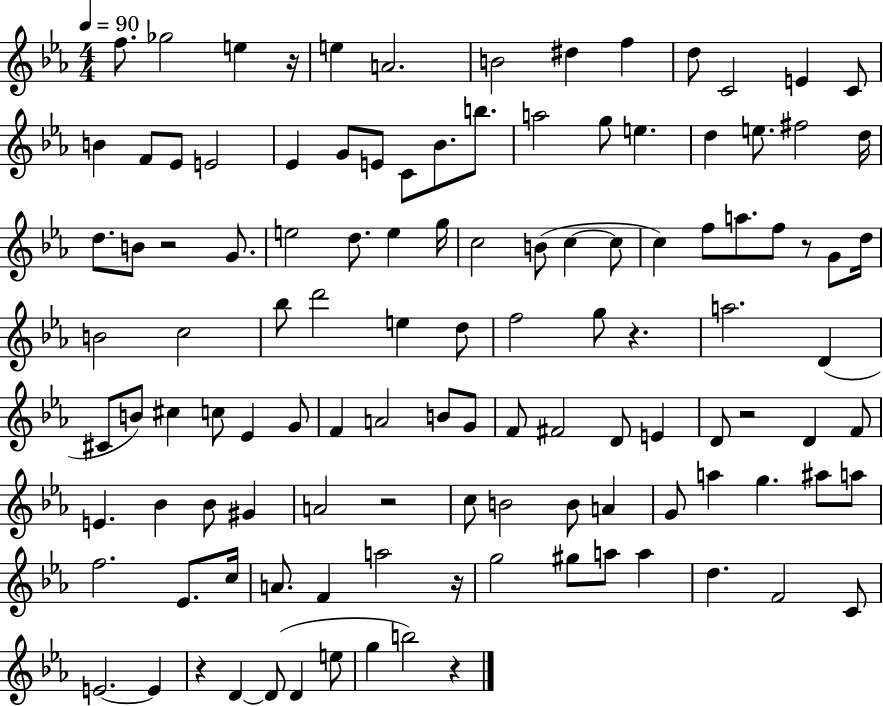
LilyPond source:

{
  \clef treble
  \numericTimeSignature
  \time 4/4
  \key ees \major
  \tempo 4 = 90
  f''8. ges''2 e''4 r16 | e''4 a'2. | b'2 dis''4 f''4 | d''8 c'2 e'4 c'8 | \break b'4 f'8 ees'8 e'2 | ees'4 g'8 e'8 c'8 bes'8. b''8. | a''2 g''8 e''4. | d''4 e''8. fis''2 d''16 | \break d''8. b'8 r2 g'8. | e''2 d''8. e''4 g''16 | c''2 b'8( c''4~ c''8 | c''4) f''8 a''8. f''8 r8 g'8 d''16 | \break b'2 c''2 | bes''8 d'''2 e''4 d''8 | f''2 g''8 r4. | a''2. d'4( | \break cis'8 b'8) cis''4 c''8 ees'4 g'8 | f'4 a'2 b'8 g'8 | f'8 fis'2 d'8 e'4 | d'8 r2 d'4 f'8 | \break e'4. bes'4 bes'8 gis'4 | a'2 r2 | c''8 b'2 b'8 a'4 | g'8 a''4 g''4. ais''8 a''8 | \break f''2. ees'8. c''16 | a'8. f'4 a''2 r16 | g''2 gis''8 a''8 a''4 | d''4. f'2 c'8 | \break e'2.~ e'4 | r4 d'4~ d'8( d'4 e''8 | g''4 b''2) r4 | \bar "|."
}